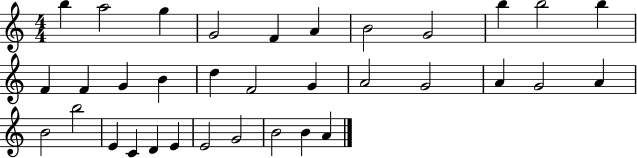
B5/q A5/h G5/q G4/h F4/q A4/q B4/h G4/h B5/q B5/h B5/q F4/q F4/q G4/q B4/q D5/q F4/h G4/q A4/h G4/h A4/q G4/h A4/q B4/h B5/h E4/q C4/q D4/q E4/q E4/h G4/h B4/h B4/q A4/q